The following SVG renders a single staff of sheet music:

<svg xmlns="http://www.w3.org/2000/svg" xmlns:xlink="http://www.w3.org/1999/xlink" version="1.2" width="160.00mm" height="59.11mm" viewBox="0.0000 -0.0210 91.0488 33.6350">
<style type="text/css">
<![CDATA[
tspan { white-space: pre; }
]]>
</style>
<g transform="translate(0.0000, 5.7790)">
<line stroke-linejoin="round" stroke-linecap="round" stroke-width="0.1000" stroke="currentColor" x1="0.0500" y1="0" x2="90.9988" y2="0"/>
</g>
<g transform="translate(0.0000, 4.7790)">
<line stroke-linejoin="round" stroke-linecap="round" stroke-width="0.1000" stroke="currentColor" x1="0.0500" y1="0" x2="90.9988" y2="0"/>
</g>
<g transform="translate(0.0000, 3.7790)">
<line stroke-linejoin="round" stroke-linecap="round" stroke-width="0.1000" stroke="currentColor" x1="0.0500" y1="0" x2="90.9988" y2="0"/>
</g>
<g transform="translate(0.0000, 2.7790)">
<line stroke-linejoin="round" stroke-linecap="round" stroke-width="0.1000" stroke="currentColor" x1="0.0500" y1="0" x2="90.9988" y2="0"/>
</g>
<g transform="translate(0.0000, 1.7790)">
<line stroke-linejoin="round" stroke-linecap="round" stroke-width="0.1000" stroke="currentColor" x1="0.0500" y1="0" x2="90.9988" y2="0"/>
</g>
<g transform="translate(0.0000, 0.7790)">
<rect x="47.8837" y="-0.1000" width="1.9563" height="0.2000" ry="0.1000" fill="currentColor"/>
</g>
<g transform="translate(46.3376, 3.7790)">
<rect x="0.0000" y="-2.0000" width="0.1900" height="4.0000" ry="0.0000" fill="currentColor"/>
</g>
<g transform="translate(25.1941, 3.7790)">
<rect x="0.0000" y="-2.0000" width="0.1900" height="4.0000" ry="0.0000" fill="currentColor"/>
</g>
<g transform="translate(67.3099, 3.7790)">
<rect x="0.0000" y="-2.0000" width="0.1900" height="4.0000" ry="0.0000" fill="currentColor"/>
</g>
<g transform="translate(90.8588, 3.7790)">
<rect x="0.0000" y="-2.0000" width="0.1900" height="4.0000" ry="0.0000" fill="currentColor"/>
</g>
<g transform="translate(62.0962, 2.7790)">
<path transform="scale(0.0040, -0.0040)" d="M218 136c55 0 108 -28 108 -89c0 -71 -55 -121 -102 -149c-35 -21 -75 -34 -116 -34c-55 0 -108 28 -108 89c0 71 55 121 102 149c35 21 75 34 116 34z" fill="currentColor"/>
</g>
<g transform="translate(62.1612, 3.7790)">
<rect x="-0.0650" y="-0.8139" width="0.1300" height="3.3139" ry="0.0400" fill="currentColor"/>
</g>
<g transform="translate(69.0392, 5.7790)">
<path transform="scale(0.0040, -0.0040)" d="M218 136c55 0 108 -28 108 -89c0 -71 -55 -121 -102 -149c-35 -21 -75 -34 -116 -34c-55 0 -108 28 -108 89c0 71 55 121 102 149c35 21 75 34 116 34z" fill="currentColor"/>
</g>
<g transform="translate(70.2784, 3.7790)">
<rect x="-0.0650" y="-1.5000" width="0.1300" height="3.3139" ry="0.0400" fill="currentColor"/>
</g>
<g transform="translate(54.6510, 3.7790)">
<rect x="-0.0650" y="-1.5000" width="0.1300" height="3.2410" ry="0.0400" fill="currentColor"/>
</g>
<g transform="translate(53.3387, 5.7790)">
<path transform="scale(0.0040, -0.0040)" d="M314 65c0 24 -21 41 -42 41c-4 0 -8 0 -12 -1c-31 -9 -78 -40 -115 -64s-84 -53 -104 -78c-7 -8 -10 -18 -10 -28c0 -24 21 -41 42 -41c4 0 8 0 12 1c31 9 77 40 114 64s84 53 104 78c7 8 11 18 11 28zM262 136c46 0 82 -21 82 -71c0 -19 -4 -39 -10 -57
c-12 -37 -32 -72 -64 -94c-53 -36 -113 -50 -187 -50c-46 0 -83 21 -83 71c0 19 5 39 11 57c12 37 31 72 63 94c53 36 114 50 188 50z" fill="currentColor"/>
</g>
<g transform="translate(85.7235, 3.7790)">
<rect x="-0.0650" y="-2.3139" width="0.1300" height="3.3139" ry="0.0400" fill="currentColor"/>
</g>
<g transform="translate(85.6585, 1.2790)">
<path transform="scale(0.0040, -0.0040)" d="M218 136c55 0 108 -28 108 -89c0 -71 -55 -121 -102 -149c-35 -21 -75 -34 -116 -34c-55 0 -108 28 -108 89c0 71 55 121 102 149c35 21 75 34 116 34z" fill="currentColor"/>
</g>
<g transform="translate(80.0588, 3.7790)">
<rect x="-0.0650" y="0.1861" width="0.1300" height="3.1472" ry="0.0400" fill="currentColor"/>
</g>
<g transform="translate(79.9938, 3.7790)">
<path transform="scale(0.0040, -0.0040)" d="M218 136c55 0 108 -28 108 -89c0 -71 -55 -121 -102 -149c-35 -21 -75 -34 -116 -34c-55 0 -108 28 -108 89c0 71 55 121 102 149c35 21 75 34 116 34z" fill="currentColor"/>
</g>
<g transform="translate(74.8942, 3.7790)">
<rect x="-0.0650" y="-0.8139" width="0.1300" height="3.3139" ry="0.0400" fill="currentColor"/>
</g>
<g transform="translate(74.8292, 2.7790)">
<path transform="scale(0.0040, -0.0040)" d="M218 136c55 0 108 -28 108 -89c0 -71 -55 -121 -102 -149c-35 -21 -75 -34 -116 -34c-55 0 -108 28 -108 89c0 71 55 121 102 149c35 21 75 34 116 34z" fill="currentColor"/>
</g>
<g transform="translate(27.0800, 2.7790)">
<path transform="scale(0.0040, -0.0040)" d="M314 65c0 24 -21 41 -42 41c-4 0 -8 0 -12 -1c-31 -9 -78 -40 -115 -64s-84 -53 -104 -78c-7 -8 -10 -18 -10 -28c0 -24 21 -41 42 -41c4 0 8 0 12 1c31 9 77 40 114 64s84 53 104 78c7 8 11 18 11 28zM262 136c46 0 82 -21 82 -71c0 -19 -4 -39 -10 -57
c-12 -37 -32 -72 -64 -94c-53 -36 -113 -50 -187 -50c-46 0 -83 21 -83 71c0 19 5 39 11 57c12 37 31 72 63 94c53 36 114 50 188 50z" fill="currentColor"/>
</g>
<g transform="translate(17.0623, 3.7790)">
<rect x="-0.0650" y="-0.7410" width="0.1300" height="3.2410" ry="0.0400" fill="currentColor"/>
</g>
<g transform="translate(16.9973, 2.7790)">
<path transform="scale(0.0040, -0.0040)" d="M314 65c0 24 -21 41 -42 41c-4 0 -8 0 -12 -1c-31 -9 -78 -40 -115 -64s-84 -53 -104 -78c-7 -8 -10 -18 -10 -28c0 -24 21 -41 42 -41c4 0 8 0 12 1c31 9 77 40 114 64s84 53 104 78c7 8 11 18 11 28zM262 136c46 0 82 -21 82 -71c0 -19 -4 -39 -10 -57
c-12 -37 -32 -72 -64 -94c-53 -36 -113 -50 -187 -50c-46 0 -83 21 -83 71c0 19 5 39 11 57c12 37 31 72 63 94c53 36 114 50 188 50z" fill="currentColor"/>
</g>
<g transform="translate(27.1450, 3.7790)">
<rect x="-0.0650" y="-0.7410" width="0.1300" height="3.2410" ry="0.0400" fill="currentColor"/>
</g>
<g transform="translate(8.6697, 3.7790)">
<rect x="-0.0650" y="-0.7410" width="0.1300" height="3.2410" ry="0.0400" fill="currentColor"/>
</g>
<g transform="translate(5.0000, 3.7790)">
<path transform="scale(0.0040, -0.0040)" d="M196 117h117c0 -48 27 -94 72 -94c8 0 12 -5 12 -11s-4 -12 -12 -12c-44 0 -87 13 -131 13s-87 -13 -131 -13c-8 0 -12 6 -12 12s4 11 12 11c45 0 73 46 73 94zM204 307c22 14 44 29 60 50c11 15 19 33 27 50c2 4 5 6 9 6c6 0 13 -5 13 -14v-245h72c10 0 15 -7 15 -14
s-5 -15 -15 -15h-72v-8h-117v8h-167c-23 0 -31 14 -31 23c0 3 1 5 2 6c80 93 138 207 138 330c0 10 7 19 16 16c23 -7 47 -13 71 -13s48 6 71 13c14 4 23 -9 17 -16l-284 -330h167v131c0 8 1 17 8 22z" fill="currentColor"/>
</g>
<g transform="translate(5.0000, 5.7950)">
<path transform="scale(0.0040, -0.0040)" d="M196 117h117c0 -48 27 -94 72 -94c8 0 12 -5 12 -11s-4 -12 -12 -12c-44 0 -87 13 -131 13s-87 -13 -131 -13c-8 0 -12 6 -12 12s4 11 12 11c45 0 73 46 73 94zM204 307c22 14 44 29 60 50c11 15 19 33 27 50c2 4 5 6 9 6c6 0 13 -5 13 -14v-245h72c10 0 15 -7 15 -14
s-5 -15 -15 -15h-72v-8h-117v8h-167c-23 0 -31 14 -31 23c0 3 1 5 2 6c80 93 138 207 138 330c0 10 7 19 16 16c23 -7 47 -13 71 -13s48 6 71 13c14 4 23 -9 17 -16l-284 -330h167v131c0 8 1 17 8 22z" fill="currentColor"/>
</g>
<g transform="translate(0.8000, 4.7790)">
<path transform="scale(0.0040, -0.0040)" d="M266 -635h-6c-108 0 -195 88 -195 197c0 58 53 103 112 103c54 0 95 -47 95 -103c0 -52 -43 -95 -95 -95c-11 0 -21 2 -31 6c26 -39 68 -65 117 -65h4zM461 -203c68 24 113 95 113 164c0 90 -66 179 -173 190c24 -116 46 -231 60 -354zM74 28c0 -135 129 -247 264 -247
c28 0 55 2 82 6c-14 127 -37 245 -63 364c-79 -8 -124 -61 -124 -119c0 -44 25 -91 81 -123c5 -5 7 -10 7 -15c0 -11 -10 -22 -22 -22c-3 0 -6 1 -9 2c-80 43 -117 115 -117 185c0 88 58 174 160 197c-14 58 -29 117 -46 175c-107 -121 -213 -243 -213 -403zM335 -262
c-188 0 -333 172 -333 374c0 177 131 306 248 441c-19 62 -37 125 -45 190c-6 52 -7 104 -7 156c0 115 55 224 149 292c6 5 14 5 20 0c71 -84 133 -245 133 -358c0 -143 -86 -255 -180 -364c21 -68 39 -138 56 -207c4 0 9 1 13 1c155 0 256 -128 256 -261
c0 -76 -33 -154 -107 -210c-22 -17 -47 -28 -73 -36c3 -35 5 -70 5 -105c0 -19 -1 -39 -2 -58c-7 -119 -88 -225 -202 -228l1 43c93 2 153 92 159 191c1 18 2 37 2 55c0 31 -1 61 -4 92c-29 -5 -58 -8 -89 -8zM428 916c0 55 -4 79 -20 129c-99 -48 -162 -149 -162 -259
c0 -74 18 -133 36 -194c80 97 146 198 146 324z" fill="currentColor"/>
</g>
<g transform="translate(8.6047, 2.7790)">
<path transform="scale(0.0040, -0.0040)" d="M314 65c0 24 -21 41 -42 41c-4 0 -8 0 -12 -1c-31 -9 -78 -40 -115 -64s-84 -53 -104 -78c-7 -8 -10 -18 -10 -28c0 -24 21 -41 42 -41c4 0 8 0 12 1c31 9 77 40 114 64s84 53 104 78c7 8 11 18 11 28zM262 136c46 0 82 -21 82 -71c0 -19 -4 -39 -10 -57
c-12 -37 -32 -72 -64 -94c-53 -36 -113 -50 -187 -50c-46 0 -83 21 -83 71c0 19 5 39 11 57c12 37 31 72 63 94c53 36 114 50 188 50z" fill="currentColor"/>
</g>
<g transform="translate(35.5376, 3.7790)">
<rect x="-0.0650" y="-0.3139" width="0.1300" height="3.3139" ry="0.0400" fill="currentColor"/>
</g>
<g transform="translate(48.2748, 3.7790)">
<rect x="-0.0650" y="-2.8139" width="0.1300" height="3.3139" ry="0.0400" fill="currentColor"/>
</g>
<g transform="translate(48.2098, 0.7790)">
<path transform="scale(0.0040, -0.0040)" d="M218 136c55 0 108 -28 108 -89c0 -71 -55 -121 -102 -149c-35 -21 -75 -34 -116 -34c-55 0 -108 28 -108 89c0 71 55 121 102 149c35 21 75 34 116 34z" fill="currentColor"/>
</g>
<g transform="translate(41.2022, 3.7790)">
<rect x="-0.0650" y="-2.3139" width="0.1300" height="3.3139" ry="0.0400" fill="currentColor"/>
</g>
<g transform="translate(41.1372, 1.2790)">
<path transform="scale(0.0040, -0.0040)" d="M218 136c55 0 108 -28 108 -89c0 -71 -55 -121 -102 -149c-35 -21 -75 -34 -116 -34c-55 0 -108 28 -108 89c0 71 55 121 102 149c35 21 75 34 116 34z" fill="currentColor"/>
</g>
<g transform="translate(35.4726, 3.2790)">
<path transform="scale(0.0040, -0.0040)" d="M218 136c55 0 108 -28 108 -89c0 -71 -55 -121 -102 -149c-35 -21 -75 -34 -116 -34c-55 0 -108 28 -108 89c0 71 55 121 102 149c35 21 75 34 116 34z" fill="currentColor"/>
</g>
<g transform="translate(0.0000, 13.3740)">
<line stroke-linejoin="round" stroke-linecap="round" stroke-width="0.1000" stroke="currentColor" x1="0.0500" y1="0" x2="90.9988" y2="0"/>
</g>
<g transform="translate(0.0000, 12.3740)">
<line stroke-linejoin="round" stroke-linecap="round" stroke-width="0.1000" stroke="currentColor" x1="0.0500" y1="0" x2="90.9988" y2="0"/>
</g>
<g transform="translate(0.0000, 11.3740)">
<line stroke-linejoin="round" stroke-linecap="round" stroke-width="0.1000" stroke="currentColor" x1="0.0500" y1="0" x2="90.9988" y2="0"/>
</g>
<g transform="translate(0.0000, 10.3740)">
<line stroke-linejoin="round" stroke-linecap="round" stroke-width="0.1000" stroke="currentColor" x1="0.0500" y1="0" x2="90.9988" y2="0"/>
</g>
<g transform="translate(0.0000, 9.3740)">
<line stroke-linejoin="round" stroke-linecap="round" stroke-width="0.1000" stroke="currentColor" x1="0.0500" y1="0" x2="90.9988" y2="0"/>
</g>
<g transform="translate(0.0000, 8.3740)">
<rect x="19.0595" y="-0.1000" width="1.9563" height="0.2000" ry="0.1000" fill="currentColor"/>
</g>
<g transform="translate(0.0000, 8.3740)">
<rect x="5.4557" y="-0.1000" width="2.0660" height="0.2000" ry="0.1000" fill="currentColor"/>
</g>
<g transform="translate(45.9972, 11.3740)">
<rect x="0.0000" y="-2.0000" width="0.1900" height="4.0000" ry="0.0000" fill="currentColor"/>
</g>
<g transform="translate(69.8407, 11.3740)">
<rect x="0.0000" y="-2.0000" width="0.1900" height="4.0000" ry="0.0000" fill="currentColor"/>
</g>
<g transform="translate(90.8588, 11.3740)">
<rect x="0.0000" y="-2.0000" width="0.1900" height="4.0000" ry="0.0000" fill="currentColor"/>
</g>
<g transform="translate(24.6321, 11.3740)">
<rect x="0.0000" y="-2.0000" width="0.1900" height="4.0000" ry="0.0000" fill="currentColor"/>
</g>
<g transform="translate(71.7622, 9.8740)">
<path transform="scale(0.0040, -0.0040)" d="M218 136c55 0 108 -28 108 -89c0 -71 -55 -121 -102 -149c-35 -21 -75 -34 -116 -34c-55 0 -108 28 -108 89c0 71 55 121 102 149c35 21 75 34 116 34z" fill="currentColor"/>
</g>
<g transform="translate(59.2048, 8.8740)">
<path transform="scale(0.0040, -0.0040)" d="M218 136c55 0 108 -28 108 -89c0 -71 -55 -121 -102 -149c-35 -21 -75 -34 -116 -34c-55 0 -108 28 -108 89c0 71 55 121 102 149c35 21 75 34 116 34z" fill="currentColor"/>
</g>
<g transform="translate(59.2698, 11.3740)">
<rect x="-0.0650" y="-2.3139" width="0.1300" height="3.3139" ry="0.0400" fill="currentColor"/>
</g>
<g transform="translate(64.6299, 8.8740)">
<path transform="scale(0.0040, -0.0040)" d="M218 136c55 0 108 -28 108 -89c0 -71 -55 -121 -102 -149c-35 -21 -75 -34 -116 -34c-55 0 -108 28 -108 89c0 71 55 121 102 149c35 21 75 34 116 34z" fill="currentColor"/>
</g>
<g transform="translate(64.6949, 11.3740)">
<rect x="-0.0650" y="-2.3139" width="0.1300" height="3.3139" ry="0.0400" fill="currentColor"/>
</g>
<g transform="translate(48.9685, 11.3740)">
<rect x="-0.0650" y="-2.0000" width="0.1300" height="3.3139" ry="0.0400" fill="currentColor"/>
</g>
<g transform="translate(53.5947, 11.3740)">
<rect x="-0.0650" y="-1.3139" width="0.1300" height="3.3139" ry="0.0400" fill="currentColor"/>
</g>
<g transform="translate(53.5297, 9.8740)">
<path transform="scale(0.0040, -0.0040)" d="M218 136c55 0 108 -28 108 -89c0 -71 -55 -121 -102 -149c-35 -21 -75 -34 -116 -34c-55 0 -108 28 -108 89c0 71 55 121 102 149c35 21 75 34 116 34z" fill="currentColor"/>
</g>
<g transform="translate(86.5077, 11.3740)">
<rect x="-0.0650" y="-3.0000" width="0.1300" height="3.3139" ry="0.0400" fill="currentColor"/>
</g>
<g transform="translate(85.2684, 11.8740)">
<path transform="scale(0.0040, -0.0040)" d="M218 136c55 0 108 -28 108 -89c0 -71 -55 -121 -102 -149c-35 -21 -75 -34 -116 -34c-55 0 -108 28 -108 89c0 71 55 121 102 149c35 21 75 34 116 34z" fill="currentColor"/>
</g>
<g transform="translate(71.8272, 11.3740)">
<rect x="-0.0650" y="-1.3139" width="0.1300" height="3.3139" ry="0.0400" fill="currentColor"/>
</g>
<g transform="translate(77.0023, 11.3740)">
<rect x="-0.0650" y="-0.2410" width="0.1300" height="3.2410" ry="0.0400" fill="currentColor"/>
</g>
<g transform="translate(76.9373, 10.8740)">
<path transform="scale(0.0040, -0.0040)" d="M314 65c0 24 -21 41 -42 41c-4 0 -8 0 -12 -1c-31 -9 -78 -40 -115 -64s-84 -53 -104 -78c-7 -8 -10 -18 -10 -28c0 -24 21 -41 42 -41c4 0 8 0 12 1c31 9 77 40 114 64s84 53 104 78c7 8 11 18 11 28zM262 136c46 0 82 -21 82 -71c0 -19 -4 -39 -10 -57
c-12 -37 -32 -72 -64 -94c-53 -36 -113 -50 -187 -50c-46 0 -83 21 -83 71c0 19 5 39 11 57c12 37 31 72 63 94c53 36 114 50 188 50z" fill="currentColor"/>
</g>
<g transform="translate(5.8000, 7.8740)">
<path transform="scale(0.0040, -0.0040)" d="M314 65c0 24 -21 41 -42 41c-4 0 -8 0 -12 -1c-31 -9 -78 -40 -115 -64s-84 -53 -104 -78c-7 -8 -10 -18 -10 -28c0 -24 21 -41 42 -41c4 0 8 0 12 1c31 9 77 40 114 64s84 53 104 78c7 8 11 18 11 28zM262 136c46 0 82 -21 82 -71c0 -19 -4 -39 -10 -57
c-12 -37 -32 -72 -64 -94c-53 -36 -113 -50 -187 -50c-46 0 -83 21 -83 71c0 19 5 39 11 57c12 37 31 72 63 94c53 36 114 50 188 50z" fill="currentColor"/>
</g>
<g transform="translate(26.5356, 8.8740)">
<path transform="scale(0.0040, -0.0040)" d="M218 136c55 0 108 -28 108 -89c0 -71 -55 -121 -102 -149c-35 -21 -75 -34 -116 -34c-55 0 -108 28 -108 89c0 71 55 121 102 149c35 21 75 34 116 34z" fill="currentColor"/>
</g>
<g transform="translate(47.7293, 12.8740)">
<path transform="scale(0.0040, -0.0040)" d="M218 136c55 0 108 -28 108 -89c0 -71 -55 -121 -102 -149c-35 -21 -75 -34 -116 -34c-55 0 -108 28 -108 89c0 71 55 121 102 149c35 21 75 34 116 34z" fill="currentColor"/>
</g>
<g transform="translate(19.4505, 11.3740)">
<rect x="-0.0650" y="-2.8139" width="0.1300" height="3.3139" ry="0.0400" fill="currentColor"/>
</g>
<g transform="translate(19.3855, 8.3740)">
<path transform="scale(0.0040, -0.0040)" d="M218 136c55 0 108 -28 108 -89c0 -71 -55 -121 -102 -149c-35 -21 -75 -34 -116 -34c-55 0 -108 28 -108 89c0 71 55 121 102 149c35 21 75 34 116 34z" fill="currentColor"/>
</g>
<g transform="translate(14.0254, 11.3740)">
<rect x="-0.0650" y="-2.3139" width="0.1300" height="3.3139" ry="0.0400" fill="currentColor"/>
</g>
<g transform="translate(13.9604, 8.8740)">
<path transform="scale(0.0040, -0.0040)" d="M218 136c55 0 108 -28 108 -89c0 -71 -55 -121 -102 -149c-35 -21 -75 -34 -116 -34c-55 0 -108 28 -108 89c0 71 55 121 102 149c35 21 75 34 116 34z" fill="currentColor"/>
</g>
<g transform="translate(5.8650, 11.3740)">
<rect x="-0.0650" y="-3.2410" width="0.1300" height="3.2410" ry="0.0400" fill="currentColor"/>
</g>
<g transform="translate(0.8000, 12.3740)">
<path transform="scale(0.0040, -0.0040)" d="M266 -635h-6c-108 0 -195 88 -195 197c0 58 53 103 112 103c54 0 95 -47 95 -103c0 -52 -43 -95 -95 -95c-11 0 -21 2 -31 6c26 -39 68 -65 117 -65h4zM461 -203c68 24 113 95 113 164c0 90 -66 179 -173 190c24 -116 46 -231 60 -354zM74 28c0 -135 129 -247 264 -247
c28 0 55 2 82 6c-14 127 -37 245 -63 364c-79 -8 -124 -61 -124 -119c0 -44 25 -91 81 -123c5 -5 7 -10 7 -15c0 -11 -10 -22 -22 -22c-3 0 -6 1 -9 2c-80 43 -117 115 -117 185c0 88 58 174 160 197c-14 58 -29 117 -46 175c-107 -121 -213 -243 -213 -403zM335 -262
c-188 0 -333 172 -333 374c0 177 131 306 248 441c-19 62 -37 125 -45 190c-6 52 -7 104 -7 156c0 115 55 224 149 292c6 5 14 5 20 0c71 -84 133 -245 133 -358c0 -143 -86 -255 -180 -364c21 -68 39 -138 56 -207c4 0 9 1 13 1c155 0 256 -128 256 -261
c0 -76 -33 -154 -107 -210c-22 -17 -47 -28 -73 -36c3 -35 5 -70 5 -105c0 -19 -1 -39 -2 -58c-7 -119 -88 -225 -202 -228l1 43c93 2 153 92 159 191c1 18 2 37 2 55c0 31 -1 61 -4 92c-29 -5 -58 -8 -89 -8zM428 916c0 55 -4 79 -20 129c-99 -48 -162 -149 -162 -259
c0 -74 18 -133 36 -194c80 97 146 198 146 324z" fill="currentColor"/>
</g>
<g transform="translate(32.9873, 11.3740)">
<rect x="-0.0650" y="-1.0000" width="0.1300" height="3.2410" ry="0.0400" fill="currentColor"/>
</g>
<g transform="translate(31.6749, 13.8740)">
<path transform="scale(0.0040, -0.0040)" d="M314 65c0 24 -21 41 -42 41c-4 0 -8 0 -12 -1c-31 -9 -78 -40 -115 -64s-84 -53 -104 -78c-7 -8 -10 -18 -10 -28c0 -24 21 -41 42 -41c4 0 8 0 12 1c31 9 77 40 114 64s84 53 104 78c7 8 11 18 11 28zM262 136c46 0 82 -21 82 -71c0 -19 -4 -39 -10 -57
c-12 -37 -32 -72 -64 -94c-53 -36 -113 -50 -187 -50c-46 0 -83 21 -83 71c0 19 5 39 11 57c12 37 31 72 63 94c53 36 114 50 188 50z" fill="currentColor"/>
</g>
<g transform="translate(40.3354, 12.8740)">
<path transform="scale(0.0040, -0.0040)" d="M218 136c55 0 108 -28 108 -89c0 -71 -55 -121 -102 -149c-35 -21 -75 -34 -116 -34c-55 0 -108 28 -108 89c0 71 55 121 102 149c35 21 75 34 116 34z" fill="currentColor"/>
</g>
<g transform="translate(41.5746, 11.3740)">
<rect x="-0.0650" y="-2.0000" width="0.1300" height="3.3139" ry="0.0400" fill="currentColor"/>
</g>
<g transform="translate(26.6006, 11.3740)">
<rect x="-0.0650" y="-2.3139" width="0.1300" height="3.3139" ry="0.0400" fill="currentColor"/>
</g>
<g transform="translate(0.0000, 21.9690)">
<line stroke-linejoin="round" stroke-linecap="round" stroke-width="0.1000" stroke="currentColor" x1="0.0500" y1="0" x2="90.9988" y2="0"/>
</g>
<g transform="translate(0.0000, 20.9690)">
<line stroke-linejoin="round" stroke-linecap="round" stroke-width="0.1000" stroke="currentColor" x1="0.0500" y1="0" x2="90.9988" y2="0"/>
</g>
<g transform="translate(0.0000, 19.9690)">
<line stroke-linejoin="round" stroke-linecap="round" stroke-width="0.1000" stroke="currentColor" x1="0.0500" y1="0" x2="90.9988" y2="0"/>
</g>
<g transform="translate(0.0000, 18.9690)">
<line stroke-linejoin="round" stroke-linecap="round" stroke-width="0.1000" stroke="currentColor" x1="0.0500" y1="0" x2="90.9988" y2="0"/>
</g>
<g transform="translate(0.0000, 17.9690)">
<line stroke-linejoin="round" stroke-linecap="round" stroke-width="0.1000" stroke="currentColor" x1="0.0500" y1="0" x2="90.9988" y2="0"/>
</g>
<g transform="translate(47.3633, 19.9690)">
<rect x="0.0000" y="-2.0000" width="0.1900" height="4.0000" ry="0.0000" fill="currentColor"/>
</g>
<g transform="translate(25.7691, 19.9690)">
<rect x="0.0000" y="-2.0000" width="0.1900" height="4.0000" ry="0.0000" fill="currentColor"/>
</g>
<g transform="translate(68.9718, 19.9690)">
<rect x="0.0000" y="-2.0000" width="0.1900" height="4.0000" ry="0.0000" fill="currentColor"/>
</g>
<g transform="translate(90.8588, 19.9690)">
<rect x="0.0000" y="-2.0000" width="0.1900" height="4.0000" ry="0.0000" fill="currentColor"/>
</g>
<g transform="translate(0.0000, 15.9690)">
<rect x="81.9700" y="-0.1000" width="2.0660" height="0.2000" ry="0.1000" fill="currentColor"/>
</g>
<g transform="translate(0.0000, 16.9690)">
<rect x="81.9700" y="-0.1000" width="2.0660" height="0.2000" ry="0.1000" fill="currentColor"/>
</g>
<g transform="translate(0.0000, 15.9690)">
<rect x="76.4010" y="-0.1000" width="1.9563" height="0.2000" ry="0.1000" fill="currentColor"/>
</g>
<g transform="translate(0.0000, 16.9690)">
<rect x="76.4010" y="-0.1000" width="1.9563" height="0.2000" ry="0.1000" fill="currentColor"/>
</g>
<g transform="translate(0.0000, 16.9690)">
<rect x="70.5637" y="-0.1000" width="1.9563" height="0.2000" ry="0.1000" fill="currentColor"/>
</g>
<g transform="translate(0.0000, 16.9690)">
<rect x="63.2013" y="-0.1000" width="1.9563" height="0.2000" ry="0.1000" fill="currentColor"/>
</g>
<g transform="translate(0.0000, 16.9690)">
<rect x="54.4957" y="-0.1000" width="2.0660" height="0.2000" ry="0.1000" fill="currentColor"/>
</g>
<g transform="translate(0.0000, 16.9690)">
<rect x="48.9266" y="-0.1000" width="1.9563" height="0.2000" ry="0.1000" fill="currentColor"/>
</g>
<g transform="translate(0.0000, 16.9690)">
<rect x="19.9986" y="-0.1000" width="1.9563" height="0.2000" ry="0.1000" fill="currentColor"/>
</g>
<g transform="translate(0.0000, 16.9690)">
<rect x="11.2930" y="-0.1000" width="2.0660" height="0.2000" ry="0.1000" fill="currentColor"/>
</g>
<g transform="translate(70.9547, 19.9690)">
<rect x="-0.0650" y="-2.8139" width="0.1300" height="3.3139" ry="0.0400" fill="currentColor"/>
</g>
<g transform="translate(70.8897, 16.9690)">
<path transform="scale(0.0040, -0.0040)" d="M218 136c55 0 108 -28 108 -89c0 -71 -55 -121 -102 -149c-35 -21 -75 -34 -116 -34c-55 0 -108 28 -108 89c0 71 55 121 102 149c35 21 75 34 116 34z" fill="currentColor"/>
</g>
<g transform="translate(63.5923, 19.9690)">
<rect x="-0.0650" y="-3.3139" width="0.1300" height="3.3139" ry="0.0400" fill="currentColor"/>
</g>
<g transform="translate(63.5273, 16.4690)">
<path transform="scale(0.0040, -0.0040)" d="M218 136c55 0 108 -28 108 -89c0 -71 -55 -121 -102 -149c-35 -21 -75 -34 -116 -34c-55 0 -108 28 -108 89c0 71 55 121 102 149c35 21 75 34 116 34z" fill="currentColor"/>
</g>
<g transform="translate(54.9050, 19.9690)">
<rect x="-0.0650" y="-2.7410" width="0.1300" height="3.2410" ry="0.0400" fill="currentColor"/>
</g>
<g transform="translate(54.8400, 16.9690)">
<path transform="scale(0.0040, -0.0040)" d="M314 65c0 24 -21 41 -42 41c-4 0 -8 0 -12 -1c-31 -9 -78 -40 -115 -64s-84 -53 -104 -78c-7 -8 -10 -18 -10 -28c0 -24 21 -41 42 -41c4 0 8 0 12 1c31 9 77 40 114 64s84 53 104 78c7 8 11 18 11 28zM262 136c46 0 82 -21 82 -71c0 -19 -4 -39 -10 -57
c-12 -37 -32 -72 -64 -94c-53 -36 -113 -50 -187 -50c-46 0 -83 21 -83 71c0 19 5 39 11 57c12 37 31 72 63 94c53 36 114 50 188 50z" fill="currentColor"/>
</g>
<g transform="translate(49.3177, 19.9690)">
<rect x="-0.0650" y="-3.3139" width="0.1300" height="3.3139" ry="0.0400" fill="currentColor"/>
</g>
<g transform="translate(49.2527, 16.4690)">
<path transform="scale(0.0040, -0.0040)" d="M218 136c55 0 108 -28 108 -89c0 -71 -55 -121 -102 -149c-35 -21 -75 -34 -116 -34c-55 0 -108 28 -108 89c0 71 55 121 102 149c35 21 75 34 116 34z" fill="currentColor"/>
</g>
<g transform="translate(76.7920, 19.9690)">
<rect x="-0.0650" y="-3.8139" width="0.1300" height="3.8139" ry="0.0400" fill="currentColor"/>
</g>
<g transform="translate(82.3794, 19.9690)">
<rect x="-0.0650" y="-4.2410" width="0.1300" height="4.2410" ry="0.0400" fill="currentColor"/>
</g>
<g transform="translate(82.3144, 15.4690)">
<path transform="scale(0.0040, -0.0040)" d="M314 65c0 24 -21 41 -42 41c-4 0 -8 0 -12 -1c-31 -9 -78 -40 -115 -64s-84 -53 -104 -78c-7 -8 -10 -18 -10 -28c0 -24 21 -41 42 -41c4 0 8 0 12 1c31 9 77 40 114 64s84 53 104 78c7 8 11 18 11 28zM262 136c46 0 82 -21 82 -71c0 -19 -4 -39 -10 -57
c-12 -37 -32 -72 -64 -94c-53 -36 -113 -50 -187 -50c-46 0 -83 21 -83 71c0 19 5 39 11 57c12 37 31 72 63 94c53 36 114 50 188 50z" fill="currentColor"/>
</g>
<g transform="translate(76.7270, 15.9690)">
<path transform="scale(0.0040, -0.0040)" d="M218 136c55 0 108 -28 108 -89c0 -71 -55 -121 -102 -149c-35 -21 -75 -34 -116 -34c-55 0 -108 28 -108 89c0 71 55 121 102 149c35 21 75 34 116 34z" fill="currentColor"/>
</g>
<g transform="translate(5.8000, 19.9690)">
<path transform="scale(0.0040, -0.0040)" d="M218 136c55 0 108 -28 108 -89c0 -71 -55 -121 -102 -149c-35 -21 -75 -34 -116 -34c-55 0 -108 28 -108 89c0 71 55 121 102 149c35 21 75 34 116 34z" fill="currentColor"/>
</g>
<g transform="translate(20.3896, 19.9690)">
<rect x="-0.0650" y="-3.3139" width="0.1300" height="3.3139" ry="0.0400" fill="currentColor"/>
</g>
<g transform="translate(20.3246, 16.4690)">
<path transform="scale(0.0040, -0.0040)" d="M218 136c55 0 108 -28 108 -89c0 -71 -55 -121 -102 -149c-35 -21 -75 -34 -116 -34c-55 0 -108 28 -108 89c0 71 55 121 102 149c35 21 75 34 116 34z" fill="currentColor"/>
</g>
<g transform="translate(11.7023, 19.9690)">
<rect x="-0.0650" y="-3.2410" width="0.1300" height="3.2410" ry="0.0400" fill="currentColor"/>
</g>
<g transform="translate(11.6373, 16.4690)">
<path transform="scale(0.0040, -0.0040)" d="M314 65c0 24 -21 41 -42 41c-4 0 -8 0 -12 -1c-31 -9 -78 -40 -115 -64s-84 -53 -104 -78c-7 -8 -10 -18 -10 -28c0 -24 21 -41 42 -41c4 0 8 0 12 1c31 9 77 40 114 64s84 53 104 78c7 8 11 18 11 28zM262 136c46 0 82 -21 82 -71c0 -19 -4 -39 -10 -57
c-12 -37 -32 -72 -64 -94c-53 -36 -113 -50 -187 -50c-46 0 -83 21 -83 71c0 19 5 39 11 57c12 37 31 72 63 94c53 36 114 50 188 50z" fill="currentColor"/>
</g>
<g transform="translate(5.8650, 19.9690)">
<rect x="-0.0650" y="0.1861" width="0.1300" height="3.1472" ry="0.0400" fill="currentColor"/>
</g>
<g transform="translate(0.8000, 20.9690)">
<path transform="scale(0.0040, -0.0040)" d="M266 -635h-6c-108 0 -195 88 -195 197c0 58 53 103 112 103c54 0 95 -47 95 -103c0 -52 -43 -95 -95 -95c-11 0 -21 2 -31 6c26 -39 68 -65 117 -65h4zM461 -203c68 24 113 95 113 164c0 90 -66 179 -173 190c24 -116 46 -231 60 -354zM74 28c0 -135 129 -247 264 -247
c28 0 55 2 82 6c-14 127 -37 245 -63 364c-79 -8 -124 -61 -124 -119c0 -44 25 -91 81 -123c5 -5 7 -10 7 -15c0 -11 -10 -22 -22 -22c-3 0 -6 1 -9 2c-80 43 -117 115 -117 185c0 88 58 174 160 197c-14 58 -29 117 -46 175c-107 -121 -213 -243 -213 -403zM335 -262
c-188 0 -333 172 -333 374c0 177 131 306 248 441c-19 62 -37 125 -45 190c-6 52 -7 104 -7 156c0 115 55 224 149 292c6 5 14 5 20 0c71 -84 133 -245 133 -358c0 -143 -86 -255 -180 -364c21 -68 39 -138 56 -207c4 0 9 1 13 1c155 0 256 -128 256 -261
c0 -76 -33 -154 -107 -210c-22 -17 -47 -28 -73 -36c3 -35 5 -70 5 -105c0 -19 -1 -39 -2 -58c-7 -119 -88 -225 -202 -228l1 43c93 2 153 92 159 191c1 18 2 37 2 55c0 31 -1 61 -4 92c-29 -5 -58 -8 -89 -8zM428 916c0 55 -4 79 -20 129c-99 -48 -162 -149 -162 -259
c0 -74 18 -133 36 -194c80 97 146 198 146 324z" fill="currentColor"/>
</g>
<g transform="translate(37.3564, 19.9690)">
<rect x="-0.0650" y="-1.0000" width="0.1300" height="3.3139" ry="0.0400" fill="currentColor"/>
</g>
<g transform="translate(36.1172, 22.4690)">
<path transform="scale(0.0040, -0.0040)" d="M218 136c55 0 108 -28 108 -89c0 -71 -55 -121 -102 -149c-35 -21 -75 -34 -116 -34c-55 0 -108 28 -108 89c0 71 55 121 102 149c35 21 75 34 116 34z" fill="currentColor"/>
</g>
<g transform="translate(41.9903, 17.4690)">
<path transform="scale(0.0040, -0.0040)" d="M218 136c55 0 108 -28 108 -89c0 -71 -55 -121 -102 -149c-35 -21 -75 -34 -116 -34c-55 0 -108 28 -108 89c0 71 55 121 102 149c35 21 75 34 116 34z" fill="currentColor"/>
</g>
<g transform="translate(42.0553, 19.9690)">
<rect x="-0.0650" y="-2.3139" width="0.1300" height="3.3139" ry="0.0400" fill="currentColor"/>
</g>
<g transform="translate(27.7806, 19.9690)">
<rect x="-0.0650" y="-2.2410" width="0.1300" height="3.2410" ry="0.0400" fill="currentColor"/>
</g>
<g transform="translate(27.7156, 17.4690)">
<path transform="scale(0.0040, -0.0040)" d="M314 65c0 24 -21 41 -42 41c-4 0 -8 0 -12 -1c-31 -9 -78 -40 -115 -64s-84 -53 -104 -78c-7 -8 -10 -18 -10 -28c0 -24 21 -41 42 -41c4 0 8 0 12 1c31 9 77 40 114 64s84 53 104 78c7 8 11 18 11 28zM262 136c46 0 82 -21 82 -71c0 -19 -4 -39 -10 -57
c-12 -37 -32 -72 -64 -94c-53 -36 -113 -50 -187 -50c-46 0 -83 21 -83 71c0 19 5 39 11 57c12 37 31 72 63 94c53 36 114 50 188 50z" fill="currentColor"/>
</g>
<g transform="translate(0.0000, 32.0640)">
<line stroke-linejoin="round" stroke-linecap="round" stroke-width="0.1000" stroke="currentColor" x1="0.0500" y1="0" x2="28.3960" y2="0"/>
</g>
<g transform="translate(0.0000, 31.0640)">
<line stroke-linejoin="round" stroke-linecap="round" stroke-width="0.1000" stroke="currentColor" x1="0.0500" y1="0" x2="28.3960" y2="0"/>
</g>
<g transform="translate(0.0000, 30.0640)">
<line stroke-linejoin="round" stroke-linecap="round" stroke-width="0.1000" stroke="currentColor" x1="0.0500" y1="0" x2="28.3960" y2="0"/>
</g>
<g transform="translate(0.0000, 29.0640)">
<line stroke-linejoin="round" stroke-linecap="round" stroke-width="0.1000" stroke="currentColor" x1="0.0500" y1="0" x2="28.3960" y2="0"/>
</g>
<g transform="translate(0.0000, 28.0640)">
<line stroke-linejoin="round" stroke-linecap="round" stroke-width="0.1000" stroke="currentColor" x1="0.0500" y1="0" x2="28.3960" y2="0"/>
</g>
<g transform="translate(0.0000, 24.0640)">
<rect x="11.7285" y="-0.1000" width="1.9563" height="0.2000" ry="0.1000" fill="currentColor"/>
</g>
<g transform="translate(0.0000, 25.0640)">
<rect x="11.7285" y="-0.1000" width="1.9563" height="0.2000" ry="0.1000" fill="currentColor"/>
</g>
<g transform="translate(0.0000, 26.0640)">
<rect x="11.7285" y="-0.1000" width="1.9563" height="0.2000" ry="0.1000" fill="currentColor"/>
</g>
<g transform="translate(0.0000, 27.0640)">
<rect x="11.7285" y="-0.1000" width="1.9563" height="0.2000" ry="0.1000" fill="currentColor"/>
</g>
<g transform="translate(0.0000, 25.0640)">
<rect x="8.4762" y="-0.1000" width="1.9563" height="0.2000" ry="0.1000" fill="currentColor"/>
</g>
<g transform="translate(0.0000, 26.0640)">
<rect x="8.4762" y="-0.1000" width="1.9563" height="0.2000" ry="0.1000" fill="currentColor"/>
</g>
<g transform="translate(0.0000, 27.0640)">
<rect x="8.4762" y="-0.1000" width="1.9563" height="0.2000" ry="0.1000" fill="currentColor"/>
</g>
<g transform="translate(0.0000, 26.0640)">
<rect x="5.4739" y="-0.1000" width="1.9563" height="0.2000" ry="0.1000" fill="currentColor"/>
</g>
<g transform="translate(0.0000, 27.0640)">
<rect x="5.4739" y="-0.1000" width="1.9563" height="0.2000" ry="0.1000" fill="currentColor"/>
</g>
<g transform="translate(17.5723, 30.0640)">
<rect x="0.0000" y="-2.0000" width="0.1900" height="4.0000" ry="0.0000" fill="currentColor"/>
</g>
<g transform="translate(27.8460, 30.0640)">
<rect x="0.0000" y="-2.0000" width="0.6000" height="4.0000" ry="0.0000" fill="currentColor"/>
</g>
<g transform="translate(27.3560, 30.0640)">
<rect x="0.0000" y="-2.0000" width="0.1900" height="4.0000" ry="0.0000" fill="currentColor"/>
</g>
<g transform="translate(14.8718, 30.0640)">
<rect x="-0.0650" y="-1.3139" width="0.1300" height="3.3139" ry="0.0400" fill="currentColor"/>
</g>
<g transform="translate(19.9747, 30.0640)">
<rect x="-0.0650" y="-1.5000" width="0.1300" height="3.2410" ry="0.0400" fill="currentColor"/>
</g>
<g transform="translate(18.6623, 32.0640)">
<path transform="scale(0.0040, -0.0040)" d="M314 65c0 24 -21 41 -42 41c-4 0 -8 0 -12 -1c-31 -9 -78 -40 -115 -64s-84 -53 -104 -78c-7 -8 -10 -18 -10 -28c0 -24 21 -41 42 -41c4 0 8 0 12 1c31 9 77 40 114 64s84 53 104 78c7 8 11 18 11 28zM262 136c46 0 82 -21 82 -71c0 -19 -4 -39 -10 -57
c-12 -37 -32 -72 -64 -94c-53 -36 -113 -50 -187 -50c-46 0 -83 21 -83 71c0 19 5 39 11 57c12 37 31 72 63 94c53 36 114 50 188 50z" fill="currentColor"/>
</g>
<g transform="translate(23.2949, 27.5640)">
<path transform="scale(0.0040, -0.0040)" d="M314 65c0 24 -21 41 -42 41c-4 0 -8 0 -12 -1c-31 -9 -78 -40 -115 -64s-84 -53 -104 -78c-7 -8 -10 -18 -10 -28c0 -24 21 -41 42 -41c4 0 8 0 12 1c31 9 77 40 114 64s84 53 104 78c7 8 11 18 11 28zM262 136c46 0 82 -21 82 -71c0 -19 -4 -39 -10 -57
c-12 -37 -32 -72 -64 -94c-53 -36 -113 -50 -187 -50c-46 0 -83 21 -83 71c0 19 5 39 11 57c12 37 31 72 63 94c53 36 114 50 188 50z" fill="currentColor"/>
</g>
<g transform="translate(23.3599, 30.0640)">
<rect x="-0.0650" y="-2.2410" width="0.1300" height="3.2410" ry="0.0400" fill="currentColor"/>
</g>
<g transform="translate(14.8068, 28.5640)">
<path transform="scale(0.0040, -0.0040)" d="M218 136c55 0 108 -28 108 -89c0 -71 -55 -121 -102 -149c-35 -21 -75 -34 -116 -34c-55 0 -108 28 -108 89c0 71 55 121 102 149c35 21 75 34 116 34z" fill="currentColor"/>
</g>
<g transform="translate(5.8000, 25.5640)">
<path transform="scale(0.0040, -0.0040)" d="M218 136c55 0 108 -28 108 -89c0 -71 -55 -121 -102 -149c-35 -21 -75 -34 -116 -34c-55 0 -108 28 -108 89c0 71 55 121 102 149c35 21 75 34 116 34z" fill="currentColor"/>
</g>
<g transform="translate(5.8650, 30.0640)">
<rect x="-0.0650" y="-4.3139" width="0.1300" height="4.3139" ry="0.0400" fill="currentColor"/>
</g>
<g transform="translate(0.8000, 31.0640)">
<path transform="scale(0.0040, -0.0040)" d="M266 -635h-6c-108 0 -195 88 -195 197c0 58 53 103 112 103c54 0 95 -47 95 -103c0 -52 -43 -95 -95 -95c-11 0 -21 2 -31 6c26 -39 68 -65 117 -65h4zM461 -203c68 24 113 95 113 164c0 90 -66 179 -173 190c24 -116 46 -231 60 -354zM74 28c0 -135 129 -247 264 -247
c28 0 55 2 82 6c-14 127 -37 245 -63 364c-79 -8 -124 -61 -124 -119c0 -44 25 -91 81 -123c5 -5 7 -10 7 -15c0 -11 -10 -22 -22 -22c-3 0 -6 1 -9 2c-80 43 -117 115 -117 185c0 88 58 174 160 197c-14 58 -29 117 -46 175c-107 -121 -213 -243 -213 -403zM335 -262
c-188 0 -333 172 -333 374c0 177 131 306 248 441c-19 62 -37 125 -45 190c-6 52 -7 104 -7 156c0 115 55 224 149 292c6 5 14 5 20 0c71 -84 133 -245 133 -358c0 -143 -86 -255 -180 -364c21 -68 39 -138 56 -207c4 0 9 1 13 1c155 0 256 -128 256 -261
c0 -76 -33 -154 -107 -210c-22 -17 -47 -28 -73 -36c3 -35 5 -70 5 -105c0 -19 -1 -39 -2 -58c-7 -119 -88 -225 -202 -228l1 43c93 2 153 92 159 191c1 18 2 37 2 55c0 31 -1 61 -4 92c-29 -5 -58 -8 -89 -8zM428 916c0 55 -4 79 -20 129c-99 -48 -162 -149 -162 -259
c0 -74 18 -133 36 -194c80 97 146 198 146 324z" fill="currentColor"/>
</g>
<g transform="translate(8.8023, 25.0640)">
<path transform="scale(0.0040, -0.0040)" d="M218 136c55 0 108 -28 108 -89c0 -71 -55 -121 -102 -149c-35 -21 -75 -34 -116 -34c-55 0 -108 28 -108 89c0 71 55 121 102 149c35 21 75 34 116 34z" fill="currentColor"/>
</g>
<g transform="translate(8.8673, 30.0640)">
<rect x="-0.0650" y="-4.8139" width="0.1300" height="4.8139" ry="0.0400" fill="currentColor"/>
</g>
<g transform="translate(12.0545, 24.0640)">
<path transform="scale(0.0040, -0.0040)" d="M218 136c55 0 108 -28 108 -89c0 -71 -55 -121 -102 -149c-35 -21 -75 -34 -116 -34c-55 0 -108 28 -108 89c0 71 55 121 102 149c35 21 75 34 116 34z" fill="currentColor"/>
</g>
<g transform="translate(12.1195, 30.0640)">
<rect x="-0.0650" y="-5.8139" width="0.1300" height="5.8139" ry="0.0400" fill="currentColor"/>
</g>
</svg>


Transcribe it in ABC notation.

X:1
T:
M:4/4
L:1/8
K:C
d4 d4 | d4 c2 g2 | a2 E4 d2 | E2 d2 B2 g2 |
b4 g2 a2 | g2 D4 F2 | F2 e2 g2 g2 | e2 c4 A2 |
B2 b4 b2 | g4 D2 g2 | b2 a4 b2 | a2 c'2 d'4 |
d'2 e'2 g'2 e2 | E4 g4 |]